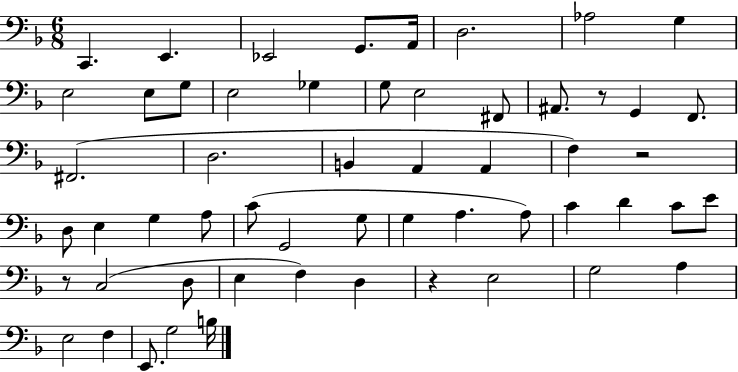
{
  \clef bass
  \numericTimeSignature
  \time 6/8
  \key f \major
  c,4. e,4. | ees,2 g,8. a,16 | d2. | aes2 g4 | \break e2 e8 g8 | e2 ges4 | g8 e2 fis,8 | ais,8. r8 g,4 f,8. | \break fis,2.( | d2. | b,4 a,4 a,4 | f4) r2 | \break d8 e4 g4 a8 | c'8( g,2 g8 | g4 a4. a8) | c'4 d'4 c'8 e'8 | \break r8 c2( d8 | e4 f4) d4 | r4 e2 | g2 a4 | \break e2 f4 | e,8. g2 b16 | \bar "|."
}